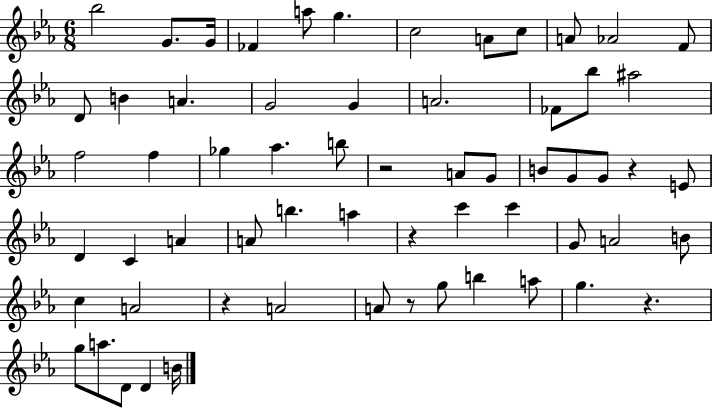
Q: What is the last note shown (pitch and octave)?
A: B4